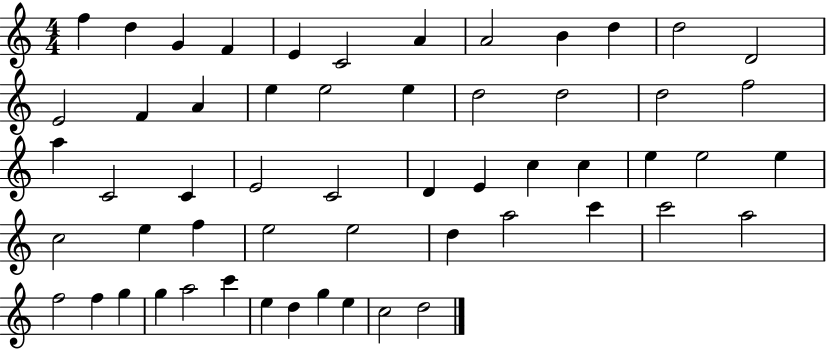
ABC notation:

X:1
T:
M:4/4
L:1/8
K:C
f2 d2 G2 F2 | E2 C4 A2 | A4 B2 d2 | d4 D4 |
E4 F2 A2 | e2 e4 e2 | d4 d4 | d4 f4 |
a2 C4 C2 | E4 C4 | D2 E2 c2 c2 | e2 e4 e2 |
c4 e2 f2 | e4 e4 | d2 a4 c'2 | c'4 a4 |
f4 f2 g2 | g2 a4 c'2 | e2 d2 g2 e2 | c4 d4 |]